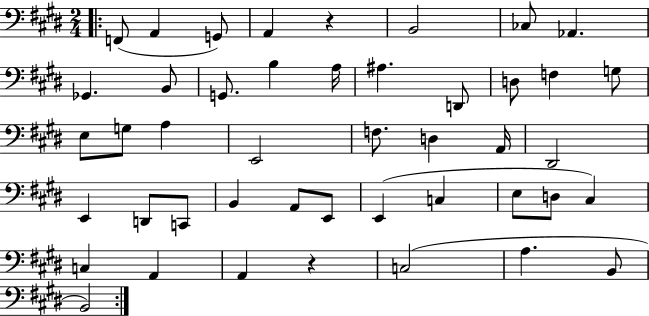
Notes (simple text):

F2/e A2/q G2/e A2/q R/q B2/h Cb3/e Ab2/q. Gb2/q. B2/e G2/e. B3/q A3/s A#3/q. D2/e D3/e F3/q G3/e E3/e G3/e A3/q E2/h F3/e. D3/q A2/s D#2/h E2/q D2/e C2/e B2/q A2/e E2/e E2/q C3/q E3/e D3/e C#3/q C3/q A2/q A2/q R/q C3/h A3/q. B2/e B2/h